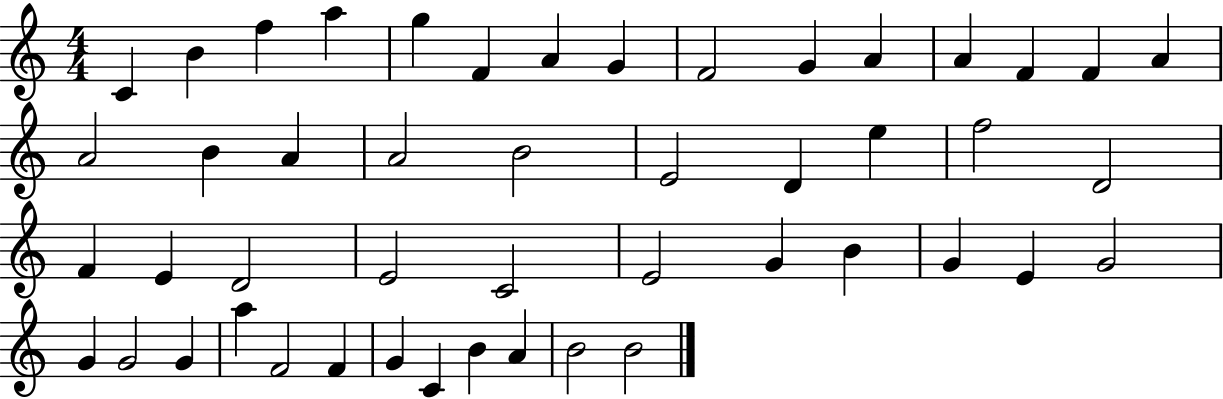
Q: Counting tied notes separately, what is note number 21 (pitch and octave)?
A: E4